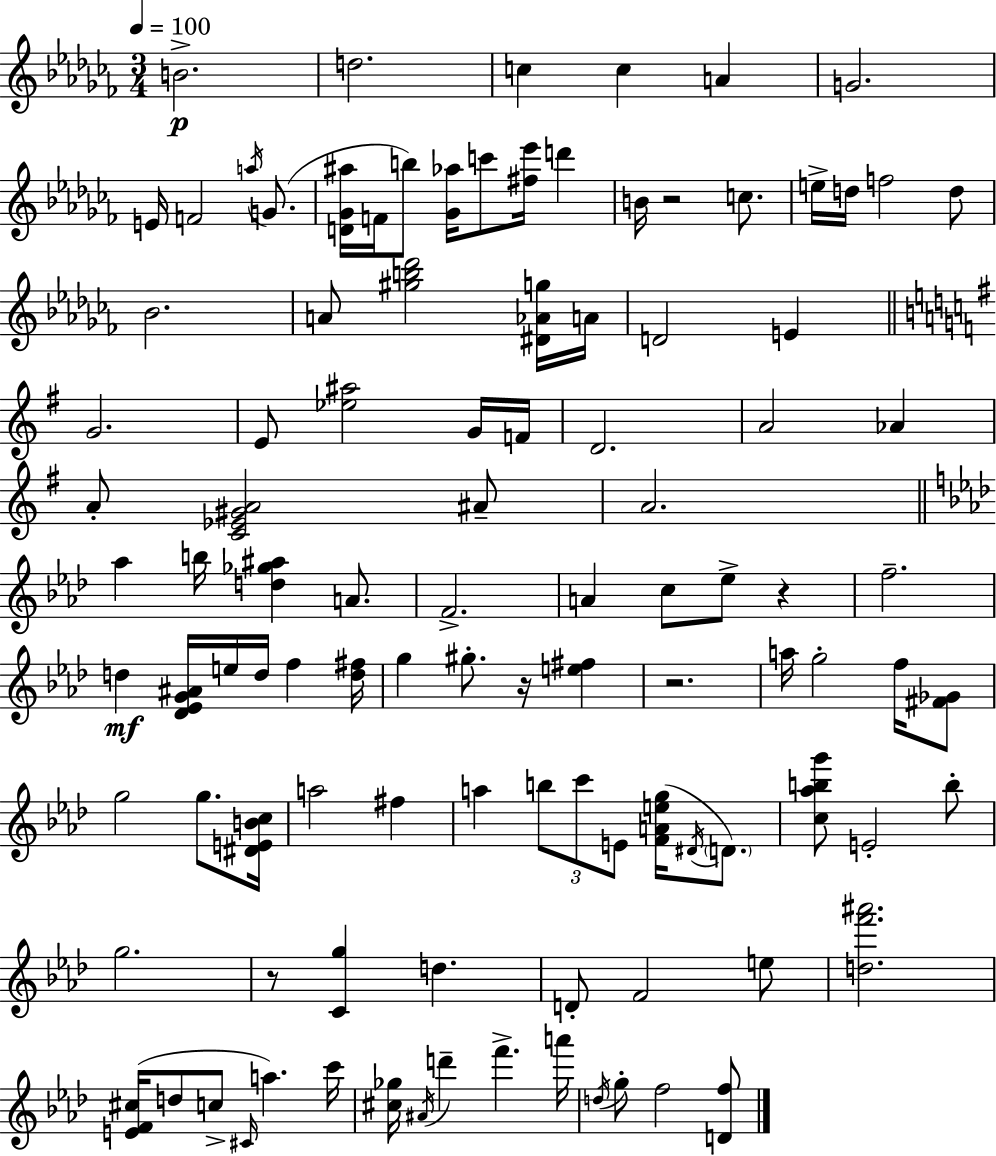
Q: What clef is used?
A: treble